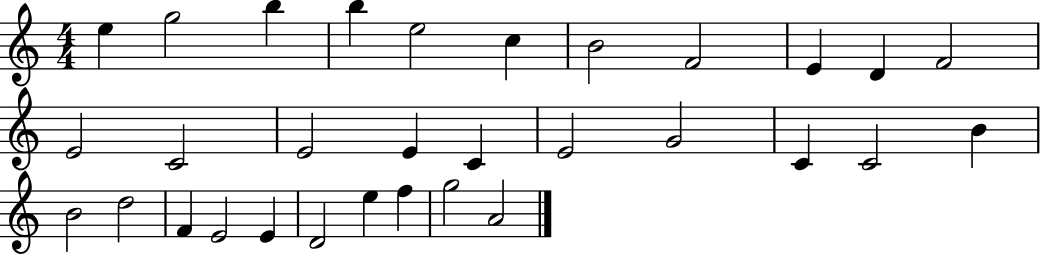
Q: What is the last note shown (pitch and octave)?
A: A4